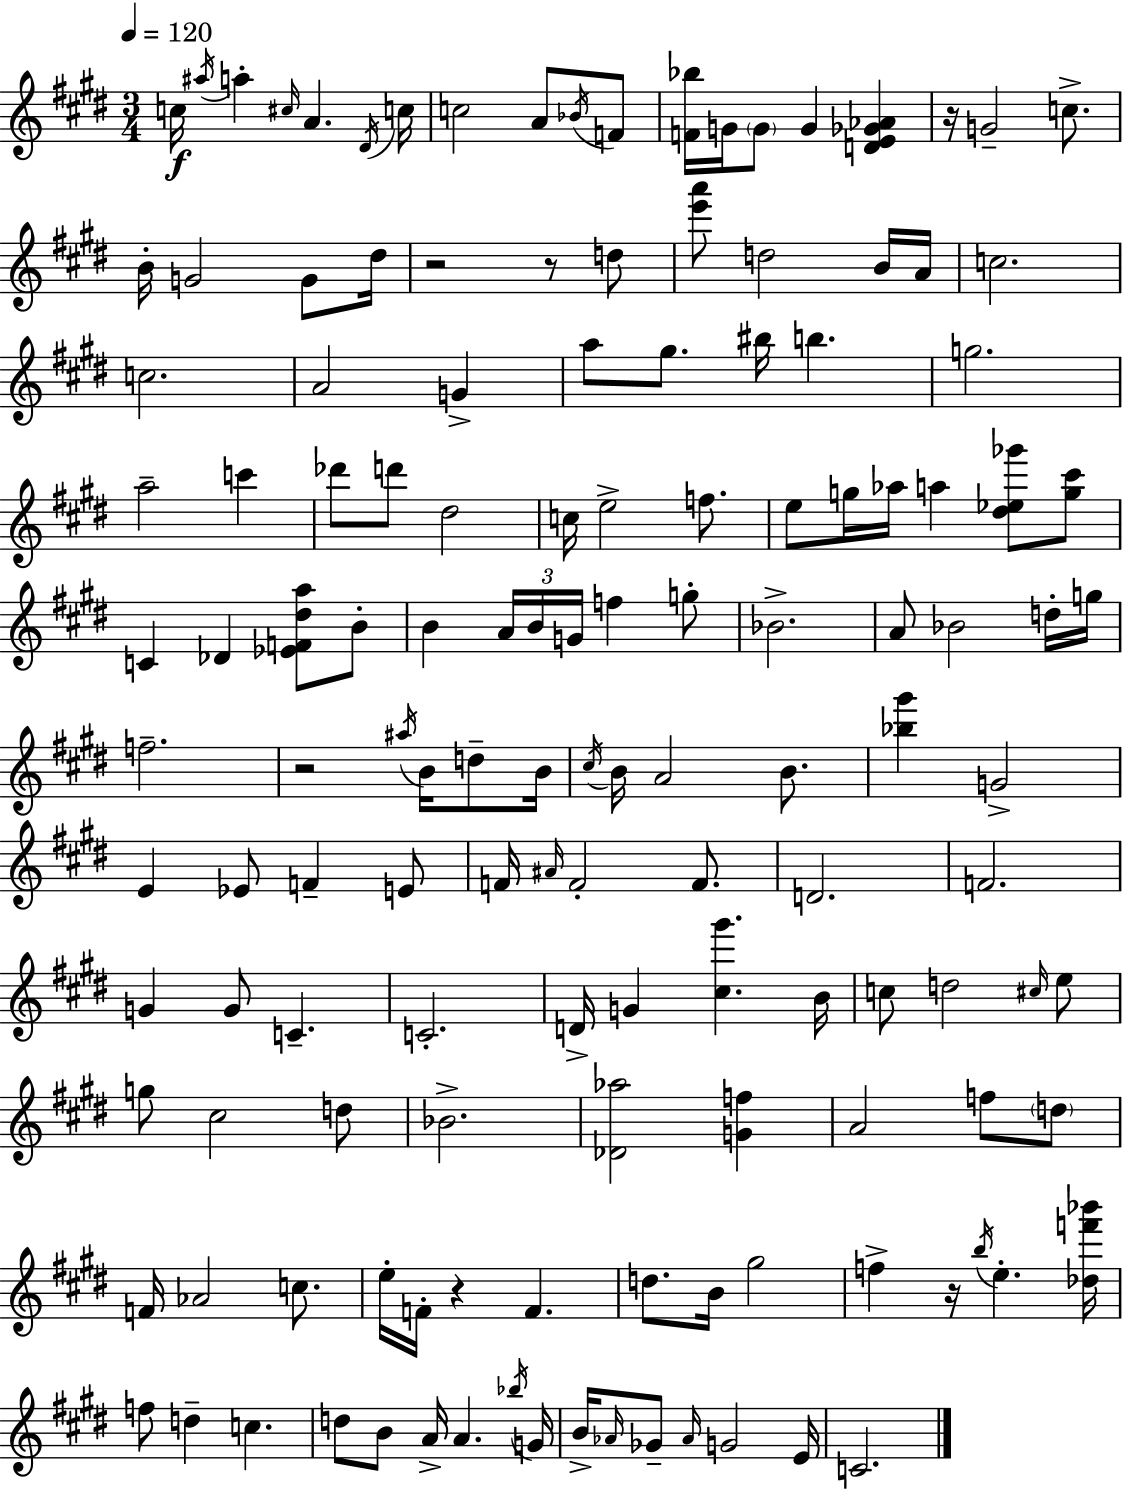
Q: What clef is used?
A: treble